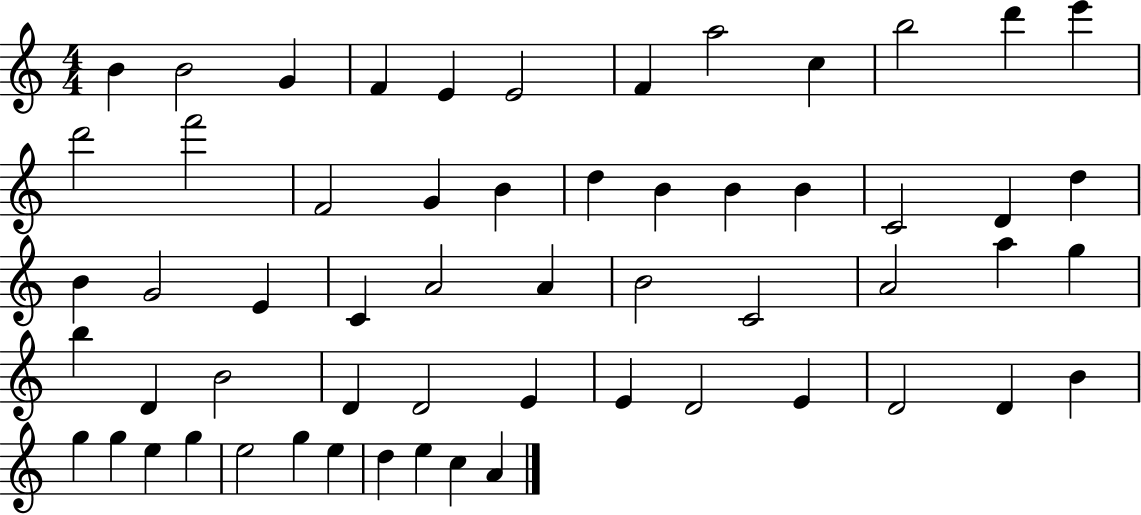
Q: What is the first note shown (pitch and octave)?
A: B4